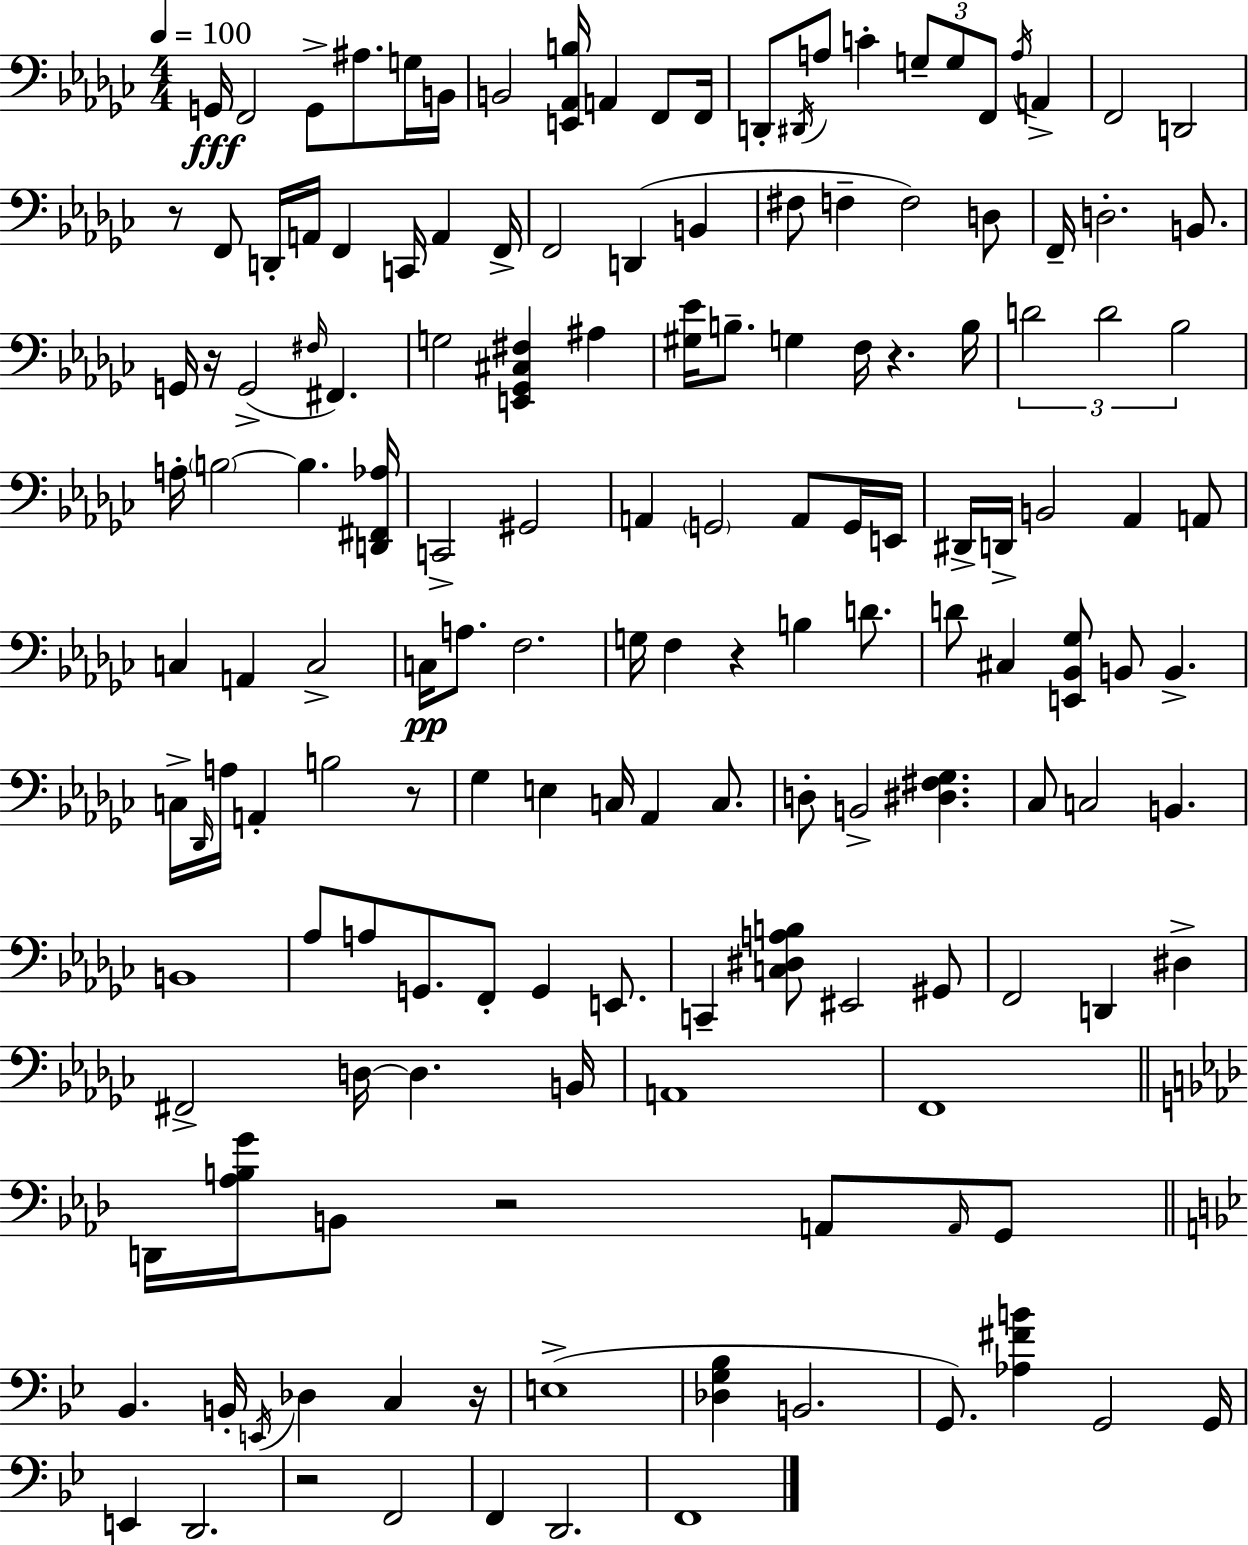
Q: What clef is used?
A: bass